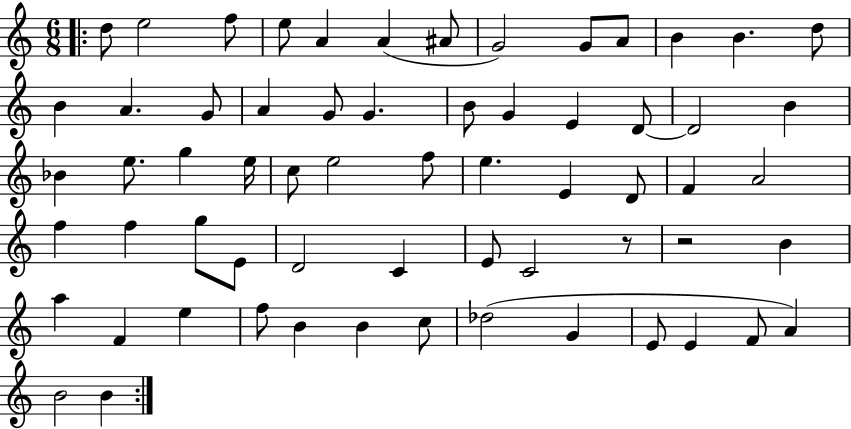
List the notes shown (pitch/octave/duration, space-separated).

D5/e E5/h F5/e E5/e A4/q A4/q A#4/e G4/h G4/e A4/e B4/q B4/q. D5/e B4/q A4/q. G4/e A4/q G4/e G4/q. B4/e G4/q E4/q D4/e D4/h B4/q Bb4/q E5/e. G5/q E5/s C5/e E5/h F5/e E5/q. E4/q D4/e F4/q A4/h F5/q F5/q G5/e E4/e D4/h C4/q E4/e C4/h R/e R/h B4/q A5/q F4/q E5/q F5/e B4/q B4/q C5/e Db5/h G4/q E4/e E4/q F4/e A4/q B4/h B4/q